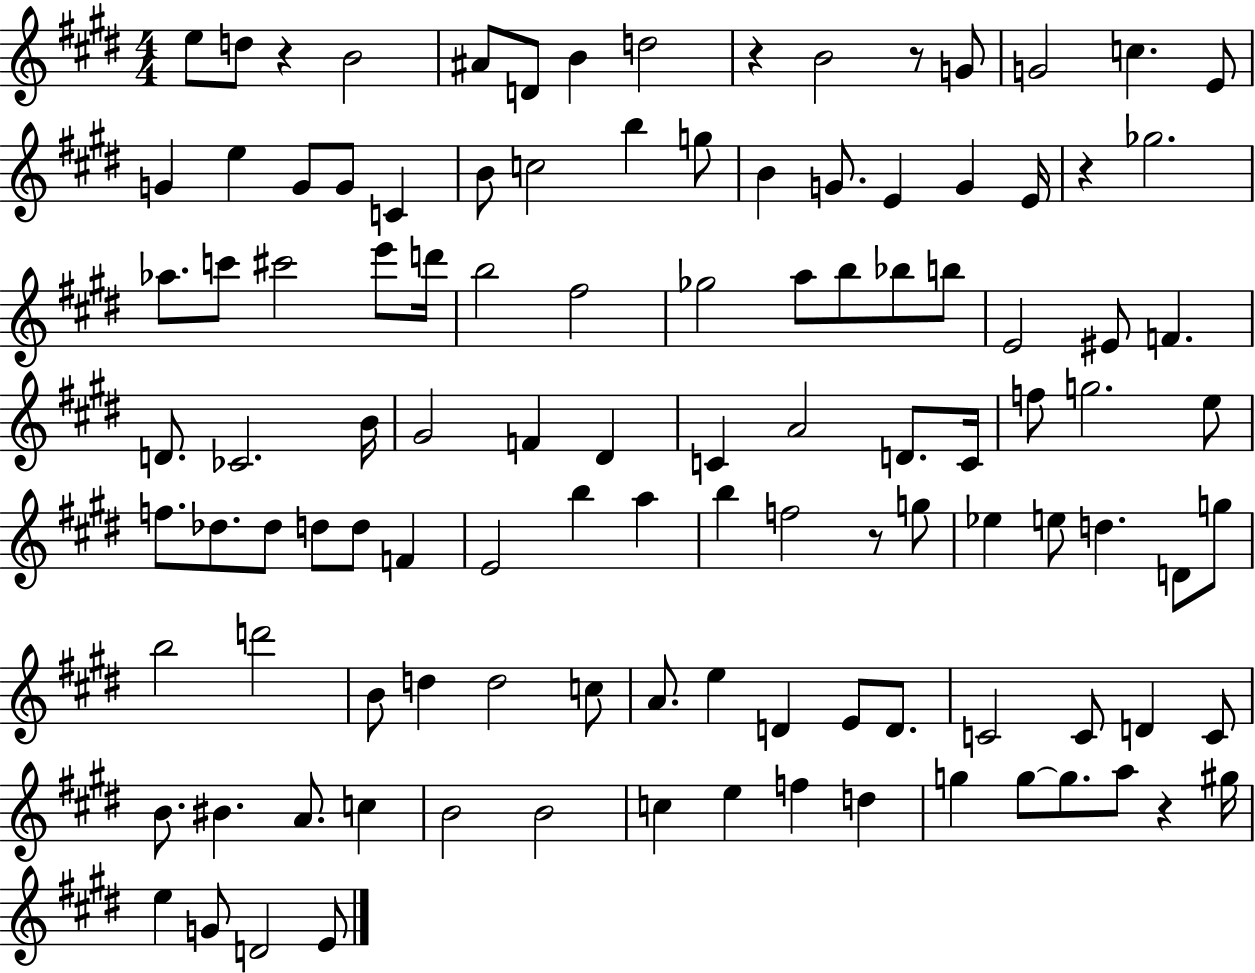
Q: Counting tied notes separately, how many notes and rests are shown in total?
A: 112